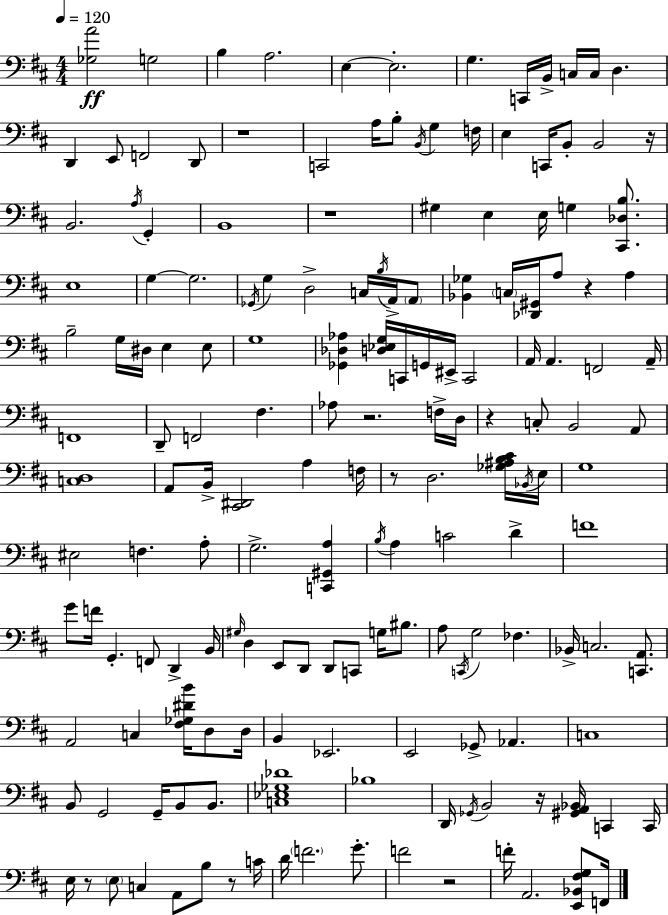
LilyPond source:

{
  \clef bass
  \numericTimeSignature
  \time 4/4
  \key d \major
  \tempo 4 = 120
  <ges a'>2\ff g2 | b4 a2. | e4~ e2.-. | g4. c,16 b,16-> c16 c16 d4. | \break d,4 e,8 f,2 d,8 | r1 | c,2 a16 b8-. \acciaccatura { b,16 } g4 f16 | e4 c,16 b,8-. b,2 r16 | \break b,2. \acciaccatura { a16 } g,4-. | b,1 | r1 | gis4 e4 e16 g4 <cis, des b>8. | \break e1 | g4~ g2. | \acciaccatura { ges,16 } g4 d2-> c16 \acciaccatura { b16 } a,16-> \parenthesize a,8 | <bes, ges>4 \parenthesize c16 <des, gis,>16 a8 r4 a4 | \break b2-- g16 dis16 e4 e8 | g1 | <ges, des aes>4 <d ees g>16 c,16 g,16 eis,16-> c,2 | a,16 a,4. f,2 a,16-- | \break f,1 | d,8-- f,2 fis4. | aes8 r2. f16-> d16 | r4 c8-. b,2 a,8 | \break <c d>1 | a,8 b,16-> <cis, dis,>2 a4 f16 | r8 d2. <ges ais b cis'>16 \acciaccatura { bes,16 } e16 | g1 | \break eis2 f4. a8-. | g2.-> <c, gis, a>4 | \acciaccatura { b16 } a4 c'2 d'4-> | f'1 | \break g'8 f'16 g,4.-. f,8 d,4-> b,16 | \grace { gis16 } d4 e,8 d,8 d,8 c,8 g16 bis8. | a8 \acciaccatura { c,16 } g2 fes4. | bes,16-> c2. <c, a,>8. | \break a,2 c4 <fis ges dis' b'>16 d8 d16 | b,4 ees,2. | e,2 ges,8-> aes,4. | c1 | \break b,8 g,2 g,16-- b,8 b,8. | <c ees ges des'>1 | bes1 | d,16 \acciaccatura { ges,16 } b,2 r16 <gis, a, bes,>16 c,4 c,16 | \break e16 r8 \parenthesize e8 c4 a,8 b8 r8 c'16 | d'16 \parenthesize f'2. g'8.-. | f'2 r2 | f'16-. a,2. <e, bes, fis g>8 f,16 | \break \bar "|."
}